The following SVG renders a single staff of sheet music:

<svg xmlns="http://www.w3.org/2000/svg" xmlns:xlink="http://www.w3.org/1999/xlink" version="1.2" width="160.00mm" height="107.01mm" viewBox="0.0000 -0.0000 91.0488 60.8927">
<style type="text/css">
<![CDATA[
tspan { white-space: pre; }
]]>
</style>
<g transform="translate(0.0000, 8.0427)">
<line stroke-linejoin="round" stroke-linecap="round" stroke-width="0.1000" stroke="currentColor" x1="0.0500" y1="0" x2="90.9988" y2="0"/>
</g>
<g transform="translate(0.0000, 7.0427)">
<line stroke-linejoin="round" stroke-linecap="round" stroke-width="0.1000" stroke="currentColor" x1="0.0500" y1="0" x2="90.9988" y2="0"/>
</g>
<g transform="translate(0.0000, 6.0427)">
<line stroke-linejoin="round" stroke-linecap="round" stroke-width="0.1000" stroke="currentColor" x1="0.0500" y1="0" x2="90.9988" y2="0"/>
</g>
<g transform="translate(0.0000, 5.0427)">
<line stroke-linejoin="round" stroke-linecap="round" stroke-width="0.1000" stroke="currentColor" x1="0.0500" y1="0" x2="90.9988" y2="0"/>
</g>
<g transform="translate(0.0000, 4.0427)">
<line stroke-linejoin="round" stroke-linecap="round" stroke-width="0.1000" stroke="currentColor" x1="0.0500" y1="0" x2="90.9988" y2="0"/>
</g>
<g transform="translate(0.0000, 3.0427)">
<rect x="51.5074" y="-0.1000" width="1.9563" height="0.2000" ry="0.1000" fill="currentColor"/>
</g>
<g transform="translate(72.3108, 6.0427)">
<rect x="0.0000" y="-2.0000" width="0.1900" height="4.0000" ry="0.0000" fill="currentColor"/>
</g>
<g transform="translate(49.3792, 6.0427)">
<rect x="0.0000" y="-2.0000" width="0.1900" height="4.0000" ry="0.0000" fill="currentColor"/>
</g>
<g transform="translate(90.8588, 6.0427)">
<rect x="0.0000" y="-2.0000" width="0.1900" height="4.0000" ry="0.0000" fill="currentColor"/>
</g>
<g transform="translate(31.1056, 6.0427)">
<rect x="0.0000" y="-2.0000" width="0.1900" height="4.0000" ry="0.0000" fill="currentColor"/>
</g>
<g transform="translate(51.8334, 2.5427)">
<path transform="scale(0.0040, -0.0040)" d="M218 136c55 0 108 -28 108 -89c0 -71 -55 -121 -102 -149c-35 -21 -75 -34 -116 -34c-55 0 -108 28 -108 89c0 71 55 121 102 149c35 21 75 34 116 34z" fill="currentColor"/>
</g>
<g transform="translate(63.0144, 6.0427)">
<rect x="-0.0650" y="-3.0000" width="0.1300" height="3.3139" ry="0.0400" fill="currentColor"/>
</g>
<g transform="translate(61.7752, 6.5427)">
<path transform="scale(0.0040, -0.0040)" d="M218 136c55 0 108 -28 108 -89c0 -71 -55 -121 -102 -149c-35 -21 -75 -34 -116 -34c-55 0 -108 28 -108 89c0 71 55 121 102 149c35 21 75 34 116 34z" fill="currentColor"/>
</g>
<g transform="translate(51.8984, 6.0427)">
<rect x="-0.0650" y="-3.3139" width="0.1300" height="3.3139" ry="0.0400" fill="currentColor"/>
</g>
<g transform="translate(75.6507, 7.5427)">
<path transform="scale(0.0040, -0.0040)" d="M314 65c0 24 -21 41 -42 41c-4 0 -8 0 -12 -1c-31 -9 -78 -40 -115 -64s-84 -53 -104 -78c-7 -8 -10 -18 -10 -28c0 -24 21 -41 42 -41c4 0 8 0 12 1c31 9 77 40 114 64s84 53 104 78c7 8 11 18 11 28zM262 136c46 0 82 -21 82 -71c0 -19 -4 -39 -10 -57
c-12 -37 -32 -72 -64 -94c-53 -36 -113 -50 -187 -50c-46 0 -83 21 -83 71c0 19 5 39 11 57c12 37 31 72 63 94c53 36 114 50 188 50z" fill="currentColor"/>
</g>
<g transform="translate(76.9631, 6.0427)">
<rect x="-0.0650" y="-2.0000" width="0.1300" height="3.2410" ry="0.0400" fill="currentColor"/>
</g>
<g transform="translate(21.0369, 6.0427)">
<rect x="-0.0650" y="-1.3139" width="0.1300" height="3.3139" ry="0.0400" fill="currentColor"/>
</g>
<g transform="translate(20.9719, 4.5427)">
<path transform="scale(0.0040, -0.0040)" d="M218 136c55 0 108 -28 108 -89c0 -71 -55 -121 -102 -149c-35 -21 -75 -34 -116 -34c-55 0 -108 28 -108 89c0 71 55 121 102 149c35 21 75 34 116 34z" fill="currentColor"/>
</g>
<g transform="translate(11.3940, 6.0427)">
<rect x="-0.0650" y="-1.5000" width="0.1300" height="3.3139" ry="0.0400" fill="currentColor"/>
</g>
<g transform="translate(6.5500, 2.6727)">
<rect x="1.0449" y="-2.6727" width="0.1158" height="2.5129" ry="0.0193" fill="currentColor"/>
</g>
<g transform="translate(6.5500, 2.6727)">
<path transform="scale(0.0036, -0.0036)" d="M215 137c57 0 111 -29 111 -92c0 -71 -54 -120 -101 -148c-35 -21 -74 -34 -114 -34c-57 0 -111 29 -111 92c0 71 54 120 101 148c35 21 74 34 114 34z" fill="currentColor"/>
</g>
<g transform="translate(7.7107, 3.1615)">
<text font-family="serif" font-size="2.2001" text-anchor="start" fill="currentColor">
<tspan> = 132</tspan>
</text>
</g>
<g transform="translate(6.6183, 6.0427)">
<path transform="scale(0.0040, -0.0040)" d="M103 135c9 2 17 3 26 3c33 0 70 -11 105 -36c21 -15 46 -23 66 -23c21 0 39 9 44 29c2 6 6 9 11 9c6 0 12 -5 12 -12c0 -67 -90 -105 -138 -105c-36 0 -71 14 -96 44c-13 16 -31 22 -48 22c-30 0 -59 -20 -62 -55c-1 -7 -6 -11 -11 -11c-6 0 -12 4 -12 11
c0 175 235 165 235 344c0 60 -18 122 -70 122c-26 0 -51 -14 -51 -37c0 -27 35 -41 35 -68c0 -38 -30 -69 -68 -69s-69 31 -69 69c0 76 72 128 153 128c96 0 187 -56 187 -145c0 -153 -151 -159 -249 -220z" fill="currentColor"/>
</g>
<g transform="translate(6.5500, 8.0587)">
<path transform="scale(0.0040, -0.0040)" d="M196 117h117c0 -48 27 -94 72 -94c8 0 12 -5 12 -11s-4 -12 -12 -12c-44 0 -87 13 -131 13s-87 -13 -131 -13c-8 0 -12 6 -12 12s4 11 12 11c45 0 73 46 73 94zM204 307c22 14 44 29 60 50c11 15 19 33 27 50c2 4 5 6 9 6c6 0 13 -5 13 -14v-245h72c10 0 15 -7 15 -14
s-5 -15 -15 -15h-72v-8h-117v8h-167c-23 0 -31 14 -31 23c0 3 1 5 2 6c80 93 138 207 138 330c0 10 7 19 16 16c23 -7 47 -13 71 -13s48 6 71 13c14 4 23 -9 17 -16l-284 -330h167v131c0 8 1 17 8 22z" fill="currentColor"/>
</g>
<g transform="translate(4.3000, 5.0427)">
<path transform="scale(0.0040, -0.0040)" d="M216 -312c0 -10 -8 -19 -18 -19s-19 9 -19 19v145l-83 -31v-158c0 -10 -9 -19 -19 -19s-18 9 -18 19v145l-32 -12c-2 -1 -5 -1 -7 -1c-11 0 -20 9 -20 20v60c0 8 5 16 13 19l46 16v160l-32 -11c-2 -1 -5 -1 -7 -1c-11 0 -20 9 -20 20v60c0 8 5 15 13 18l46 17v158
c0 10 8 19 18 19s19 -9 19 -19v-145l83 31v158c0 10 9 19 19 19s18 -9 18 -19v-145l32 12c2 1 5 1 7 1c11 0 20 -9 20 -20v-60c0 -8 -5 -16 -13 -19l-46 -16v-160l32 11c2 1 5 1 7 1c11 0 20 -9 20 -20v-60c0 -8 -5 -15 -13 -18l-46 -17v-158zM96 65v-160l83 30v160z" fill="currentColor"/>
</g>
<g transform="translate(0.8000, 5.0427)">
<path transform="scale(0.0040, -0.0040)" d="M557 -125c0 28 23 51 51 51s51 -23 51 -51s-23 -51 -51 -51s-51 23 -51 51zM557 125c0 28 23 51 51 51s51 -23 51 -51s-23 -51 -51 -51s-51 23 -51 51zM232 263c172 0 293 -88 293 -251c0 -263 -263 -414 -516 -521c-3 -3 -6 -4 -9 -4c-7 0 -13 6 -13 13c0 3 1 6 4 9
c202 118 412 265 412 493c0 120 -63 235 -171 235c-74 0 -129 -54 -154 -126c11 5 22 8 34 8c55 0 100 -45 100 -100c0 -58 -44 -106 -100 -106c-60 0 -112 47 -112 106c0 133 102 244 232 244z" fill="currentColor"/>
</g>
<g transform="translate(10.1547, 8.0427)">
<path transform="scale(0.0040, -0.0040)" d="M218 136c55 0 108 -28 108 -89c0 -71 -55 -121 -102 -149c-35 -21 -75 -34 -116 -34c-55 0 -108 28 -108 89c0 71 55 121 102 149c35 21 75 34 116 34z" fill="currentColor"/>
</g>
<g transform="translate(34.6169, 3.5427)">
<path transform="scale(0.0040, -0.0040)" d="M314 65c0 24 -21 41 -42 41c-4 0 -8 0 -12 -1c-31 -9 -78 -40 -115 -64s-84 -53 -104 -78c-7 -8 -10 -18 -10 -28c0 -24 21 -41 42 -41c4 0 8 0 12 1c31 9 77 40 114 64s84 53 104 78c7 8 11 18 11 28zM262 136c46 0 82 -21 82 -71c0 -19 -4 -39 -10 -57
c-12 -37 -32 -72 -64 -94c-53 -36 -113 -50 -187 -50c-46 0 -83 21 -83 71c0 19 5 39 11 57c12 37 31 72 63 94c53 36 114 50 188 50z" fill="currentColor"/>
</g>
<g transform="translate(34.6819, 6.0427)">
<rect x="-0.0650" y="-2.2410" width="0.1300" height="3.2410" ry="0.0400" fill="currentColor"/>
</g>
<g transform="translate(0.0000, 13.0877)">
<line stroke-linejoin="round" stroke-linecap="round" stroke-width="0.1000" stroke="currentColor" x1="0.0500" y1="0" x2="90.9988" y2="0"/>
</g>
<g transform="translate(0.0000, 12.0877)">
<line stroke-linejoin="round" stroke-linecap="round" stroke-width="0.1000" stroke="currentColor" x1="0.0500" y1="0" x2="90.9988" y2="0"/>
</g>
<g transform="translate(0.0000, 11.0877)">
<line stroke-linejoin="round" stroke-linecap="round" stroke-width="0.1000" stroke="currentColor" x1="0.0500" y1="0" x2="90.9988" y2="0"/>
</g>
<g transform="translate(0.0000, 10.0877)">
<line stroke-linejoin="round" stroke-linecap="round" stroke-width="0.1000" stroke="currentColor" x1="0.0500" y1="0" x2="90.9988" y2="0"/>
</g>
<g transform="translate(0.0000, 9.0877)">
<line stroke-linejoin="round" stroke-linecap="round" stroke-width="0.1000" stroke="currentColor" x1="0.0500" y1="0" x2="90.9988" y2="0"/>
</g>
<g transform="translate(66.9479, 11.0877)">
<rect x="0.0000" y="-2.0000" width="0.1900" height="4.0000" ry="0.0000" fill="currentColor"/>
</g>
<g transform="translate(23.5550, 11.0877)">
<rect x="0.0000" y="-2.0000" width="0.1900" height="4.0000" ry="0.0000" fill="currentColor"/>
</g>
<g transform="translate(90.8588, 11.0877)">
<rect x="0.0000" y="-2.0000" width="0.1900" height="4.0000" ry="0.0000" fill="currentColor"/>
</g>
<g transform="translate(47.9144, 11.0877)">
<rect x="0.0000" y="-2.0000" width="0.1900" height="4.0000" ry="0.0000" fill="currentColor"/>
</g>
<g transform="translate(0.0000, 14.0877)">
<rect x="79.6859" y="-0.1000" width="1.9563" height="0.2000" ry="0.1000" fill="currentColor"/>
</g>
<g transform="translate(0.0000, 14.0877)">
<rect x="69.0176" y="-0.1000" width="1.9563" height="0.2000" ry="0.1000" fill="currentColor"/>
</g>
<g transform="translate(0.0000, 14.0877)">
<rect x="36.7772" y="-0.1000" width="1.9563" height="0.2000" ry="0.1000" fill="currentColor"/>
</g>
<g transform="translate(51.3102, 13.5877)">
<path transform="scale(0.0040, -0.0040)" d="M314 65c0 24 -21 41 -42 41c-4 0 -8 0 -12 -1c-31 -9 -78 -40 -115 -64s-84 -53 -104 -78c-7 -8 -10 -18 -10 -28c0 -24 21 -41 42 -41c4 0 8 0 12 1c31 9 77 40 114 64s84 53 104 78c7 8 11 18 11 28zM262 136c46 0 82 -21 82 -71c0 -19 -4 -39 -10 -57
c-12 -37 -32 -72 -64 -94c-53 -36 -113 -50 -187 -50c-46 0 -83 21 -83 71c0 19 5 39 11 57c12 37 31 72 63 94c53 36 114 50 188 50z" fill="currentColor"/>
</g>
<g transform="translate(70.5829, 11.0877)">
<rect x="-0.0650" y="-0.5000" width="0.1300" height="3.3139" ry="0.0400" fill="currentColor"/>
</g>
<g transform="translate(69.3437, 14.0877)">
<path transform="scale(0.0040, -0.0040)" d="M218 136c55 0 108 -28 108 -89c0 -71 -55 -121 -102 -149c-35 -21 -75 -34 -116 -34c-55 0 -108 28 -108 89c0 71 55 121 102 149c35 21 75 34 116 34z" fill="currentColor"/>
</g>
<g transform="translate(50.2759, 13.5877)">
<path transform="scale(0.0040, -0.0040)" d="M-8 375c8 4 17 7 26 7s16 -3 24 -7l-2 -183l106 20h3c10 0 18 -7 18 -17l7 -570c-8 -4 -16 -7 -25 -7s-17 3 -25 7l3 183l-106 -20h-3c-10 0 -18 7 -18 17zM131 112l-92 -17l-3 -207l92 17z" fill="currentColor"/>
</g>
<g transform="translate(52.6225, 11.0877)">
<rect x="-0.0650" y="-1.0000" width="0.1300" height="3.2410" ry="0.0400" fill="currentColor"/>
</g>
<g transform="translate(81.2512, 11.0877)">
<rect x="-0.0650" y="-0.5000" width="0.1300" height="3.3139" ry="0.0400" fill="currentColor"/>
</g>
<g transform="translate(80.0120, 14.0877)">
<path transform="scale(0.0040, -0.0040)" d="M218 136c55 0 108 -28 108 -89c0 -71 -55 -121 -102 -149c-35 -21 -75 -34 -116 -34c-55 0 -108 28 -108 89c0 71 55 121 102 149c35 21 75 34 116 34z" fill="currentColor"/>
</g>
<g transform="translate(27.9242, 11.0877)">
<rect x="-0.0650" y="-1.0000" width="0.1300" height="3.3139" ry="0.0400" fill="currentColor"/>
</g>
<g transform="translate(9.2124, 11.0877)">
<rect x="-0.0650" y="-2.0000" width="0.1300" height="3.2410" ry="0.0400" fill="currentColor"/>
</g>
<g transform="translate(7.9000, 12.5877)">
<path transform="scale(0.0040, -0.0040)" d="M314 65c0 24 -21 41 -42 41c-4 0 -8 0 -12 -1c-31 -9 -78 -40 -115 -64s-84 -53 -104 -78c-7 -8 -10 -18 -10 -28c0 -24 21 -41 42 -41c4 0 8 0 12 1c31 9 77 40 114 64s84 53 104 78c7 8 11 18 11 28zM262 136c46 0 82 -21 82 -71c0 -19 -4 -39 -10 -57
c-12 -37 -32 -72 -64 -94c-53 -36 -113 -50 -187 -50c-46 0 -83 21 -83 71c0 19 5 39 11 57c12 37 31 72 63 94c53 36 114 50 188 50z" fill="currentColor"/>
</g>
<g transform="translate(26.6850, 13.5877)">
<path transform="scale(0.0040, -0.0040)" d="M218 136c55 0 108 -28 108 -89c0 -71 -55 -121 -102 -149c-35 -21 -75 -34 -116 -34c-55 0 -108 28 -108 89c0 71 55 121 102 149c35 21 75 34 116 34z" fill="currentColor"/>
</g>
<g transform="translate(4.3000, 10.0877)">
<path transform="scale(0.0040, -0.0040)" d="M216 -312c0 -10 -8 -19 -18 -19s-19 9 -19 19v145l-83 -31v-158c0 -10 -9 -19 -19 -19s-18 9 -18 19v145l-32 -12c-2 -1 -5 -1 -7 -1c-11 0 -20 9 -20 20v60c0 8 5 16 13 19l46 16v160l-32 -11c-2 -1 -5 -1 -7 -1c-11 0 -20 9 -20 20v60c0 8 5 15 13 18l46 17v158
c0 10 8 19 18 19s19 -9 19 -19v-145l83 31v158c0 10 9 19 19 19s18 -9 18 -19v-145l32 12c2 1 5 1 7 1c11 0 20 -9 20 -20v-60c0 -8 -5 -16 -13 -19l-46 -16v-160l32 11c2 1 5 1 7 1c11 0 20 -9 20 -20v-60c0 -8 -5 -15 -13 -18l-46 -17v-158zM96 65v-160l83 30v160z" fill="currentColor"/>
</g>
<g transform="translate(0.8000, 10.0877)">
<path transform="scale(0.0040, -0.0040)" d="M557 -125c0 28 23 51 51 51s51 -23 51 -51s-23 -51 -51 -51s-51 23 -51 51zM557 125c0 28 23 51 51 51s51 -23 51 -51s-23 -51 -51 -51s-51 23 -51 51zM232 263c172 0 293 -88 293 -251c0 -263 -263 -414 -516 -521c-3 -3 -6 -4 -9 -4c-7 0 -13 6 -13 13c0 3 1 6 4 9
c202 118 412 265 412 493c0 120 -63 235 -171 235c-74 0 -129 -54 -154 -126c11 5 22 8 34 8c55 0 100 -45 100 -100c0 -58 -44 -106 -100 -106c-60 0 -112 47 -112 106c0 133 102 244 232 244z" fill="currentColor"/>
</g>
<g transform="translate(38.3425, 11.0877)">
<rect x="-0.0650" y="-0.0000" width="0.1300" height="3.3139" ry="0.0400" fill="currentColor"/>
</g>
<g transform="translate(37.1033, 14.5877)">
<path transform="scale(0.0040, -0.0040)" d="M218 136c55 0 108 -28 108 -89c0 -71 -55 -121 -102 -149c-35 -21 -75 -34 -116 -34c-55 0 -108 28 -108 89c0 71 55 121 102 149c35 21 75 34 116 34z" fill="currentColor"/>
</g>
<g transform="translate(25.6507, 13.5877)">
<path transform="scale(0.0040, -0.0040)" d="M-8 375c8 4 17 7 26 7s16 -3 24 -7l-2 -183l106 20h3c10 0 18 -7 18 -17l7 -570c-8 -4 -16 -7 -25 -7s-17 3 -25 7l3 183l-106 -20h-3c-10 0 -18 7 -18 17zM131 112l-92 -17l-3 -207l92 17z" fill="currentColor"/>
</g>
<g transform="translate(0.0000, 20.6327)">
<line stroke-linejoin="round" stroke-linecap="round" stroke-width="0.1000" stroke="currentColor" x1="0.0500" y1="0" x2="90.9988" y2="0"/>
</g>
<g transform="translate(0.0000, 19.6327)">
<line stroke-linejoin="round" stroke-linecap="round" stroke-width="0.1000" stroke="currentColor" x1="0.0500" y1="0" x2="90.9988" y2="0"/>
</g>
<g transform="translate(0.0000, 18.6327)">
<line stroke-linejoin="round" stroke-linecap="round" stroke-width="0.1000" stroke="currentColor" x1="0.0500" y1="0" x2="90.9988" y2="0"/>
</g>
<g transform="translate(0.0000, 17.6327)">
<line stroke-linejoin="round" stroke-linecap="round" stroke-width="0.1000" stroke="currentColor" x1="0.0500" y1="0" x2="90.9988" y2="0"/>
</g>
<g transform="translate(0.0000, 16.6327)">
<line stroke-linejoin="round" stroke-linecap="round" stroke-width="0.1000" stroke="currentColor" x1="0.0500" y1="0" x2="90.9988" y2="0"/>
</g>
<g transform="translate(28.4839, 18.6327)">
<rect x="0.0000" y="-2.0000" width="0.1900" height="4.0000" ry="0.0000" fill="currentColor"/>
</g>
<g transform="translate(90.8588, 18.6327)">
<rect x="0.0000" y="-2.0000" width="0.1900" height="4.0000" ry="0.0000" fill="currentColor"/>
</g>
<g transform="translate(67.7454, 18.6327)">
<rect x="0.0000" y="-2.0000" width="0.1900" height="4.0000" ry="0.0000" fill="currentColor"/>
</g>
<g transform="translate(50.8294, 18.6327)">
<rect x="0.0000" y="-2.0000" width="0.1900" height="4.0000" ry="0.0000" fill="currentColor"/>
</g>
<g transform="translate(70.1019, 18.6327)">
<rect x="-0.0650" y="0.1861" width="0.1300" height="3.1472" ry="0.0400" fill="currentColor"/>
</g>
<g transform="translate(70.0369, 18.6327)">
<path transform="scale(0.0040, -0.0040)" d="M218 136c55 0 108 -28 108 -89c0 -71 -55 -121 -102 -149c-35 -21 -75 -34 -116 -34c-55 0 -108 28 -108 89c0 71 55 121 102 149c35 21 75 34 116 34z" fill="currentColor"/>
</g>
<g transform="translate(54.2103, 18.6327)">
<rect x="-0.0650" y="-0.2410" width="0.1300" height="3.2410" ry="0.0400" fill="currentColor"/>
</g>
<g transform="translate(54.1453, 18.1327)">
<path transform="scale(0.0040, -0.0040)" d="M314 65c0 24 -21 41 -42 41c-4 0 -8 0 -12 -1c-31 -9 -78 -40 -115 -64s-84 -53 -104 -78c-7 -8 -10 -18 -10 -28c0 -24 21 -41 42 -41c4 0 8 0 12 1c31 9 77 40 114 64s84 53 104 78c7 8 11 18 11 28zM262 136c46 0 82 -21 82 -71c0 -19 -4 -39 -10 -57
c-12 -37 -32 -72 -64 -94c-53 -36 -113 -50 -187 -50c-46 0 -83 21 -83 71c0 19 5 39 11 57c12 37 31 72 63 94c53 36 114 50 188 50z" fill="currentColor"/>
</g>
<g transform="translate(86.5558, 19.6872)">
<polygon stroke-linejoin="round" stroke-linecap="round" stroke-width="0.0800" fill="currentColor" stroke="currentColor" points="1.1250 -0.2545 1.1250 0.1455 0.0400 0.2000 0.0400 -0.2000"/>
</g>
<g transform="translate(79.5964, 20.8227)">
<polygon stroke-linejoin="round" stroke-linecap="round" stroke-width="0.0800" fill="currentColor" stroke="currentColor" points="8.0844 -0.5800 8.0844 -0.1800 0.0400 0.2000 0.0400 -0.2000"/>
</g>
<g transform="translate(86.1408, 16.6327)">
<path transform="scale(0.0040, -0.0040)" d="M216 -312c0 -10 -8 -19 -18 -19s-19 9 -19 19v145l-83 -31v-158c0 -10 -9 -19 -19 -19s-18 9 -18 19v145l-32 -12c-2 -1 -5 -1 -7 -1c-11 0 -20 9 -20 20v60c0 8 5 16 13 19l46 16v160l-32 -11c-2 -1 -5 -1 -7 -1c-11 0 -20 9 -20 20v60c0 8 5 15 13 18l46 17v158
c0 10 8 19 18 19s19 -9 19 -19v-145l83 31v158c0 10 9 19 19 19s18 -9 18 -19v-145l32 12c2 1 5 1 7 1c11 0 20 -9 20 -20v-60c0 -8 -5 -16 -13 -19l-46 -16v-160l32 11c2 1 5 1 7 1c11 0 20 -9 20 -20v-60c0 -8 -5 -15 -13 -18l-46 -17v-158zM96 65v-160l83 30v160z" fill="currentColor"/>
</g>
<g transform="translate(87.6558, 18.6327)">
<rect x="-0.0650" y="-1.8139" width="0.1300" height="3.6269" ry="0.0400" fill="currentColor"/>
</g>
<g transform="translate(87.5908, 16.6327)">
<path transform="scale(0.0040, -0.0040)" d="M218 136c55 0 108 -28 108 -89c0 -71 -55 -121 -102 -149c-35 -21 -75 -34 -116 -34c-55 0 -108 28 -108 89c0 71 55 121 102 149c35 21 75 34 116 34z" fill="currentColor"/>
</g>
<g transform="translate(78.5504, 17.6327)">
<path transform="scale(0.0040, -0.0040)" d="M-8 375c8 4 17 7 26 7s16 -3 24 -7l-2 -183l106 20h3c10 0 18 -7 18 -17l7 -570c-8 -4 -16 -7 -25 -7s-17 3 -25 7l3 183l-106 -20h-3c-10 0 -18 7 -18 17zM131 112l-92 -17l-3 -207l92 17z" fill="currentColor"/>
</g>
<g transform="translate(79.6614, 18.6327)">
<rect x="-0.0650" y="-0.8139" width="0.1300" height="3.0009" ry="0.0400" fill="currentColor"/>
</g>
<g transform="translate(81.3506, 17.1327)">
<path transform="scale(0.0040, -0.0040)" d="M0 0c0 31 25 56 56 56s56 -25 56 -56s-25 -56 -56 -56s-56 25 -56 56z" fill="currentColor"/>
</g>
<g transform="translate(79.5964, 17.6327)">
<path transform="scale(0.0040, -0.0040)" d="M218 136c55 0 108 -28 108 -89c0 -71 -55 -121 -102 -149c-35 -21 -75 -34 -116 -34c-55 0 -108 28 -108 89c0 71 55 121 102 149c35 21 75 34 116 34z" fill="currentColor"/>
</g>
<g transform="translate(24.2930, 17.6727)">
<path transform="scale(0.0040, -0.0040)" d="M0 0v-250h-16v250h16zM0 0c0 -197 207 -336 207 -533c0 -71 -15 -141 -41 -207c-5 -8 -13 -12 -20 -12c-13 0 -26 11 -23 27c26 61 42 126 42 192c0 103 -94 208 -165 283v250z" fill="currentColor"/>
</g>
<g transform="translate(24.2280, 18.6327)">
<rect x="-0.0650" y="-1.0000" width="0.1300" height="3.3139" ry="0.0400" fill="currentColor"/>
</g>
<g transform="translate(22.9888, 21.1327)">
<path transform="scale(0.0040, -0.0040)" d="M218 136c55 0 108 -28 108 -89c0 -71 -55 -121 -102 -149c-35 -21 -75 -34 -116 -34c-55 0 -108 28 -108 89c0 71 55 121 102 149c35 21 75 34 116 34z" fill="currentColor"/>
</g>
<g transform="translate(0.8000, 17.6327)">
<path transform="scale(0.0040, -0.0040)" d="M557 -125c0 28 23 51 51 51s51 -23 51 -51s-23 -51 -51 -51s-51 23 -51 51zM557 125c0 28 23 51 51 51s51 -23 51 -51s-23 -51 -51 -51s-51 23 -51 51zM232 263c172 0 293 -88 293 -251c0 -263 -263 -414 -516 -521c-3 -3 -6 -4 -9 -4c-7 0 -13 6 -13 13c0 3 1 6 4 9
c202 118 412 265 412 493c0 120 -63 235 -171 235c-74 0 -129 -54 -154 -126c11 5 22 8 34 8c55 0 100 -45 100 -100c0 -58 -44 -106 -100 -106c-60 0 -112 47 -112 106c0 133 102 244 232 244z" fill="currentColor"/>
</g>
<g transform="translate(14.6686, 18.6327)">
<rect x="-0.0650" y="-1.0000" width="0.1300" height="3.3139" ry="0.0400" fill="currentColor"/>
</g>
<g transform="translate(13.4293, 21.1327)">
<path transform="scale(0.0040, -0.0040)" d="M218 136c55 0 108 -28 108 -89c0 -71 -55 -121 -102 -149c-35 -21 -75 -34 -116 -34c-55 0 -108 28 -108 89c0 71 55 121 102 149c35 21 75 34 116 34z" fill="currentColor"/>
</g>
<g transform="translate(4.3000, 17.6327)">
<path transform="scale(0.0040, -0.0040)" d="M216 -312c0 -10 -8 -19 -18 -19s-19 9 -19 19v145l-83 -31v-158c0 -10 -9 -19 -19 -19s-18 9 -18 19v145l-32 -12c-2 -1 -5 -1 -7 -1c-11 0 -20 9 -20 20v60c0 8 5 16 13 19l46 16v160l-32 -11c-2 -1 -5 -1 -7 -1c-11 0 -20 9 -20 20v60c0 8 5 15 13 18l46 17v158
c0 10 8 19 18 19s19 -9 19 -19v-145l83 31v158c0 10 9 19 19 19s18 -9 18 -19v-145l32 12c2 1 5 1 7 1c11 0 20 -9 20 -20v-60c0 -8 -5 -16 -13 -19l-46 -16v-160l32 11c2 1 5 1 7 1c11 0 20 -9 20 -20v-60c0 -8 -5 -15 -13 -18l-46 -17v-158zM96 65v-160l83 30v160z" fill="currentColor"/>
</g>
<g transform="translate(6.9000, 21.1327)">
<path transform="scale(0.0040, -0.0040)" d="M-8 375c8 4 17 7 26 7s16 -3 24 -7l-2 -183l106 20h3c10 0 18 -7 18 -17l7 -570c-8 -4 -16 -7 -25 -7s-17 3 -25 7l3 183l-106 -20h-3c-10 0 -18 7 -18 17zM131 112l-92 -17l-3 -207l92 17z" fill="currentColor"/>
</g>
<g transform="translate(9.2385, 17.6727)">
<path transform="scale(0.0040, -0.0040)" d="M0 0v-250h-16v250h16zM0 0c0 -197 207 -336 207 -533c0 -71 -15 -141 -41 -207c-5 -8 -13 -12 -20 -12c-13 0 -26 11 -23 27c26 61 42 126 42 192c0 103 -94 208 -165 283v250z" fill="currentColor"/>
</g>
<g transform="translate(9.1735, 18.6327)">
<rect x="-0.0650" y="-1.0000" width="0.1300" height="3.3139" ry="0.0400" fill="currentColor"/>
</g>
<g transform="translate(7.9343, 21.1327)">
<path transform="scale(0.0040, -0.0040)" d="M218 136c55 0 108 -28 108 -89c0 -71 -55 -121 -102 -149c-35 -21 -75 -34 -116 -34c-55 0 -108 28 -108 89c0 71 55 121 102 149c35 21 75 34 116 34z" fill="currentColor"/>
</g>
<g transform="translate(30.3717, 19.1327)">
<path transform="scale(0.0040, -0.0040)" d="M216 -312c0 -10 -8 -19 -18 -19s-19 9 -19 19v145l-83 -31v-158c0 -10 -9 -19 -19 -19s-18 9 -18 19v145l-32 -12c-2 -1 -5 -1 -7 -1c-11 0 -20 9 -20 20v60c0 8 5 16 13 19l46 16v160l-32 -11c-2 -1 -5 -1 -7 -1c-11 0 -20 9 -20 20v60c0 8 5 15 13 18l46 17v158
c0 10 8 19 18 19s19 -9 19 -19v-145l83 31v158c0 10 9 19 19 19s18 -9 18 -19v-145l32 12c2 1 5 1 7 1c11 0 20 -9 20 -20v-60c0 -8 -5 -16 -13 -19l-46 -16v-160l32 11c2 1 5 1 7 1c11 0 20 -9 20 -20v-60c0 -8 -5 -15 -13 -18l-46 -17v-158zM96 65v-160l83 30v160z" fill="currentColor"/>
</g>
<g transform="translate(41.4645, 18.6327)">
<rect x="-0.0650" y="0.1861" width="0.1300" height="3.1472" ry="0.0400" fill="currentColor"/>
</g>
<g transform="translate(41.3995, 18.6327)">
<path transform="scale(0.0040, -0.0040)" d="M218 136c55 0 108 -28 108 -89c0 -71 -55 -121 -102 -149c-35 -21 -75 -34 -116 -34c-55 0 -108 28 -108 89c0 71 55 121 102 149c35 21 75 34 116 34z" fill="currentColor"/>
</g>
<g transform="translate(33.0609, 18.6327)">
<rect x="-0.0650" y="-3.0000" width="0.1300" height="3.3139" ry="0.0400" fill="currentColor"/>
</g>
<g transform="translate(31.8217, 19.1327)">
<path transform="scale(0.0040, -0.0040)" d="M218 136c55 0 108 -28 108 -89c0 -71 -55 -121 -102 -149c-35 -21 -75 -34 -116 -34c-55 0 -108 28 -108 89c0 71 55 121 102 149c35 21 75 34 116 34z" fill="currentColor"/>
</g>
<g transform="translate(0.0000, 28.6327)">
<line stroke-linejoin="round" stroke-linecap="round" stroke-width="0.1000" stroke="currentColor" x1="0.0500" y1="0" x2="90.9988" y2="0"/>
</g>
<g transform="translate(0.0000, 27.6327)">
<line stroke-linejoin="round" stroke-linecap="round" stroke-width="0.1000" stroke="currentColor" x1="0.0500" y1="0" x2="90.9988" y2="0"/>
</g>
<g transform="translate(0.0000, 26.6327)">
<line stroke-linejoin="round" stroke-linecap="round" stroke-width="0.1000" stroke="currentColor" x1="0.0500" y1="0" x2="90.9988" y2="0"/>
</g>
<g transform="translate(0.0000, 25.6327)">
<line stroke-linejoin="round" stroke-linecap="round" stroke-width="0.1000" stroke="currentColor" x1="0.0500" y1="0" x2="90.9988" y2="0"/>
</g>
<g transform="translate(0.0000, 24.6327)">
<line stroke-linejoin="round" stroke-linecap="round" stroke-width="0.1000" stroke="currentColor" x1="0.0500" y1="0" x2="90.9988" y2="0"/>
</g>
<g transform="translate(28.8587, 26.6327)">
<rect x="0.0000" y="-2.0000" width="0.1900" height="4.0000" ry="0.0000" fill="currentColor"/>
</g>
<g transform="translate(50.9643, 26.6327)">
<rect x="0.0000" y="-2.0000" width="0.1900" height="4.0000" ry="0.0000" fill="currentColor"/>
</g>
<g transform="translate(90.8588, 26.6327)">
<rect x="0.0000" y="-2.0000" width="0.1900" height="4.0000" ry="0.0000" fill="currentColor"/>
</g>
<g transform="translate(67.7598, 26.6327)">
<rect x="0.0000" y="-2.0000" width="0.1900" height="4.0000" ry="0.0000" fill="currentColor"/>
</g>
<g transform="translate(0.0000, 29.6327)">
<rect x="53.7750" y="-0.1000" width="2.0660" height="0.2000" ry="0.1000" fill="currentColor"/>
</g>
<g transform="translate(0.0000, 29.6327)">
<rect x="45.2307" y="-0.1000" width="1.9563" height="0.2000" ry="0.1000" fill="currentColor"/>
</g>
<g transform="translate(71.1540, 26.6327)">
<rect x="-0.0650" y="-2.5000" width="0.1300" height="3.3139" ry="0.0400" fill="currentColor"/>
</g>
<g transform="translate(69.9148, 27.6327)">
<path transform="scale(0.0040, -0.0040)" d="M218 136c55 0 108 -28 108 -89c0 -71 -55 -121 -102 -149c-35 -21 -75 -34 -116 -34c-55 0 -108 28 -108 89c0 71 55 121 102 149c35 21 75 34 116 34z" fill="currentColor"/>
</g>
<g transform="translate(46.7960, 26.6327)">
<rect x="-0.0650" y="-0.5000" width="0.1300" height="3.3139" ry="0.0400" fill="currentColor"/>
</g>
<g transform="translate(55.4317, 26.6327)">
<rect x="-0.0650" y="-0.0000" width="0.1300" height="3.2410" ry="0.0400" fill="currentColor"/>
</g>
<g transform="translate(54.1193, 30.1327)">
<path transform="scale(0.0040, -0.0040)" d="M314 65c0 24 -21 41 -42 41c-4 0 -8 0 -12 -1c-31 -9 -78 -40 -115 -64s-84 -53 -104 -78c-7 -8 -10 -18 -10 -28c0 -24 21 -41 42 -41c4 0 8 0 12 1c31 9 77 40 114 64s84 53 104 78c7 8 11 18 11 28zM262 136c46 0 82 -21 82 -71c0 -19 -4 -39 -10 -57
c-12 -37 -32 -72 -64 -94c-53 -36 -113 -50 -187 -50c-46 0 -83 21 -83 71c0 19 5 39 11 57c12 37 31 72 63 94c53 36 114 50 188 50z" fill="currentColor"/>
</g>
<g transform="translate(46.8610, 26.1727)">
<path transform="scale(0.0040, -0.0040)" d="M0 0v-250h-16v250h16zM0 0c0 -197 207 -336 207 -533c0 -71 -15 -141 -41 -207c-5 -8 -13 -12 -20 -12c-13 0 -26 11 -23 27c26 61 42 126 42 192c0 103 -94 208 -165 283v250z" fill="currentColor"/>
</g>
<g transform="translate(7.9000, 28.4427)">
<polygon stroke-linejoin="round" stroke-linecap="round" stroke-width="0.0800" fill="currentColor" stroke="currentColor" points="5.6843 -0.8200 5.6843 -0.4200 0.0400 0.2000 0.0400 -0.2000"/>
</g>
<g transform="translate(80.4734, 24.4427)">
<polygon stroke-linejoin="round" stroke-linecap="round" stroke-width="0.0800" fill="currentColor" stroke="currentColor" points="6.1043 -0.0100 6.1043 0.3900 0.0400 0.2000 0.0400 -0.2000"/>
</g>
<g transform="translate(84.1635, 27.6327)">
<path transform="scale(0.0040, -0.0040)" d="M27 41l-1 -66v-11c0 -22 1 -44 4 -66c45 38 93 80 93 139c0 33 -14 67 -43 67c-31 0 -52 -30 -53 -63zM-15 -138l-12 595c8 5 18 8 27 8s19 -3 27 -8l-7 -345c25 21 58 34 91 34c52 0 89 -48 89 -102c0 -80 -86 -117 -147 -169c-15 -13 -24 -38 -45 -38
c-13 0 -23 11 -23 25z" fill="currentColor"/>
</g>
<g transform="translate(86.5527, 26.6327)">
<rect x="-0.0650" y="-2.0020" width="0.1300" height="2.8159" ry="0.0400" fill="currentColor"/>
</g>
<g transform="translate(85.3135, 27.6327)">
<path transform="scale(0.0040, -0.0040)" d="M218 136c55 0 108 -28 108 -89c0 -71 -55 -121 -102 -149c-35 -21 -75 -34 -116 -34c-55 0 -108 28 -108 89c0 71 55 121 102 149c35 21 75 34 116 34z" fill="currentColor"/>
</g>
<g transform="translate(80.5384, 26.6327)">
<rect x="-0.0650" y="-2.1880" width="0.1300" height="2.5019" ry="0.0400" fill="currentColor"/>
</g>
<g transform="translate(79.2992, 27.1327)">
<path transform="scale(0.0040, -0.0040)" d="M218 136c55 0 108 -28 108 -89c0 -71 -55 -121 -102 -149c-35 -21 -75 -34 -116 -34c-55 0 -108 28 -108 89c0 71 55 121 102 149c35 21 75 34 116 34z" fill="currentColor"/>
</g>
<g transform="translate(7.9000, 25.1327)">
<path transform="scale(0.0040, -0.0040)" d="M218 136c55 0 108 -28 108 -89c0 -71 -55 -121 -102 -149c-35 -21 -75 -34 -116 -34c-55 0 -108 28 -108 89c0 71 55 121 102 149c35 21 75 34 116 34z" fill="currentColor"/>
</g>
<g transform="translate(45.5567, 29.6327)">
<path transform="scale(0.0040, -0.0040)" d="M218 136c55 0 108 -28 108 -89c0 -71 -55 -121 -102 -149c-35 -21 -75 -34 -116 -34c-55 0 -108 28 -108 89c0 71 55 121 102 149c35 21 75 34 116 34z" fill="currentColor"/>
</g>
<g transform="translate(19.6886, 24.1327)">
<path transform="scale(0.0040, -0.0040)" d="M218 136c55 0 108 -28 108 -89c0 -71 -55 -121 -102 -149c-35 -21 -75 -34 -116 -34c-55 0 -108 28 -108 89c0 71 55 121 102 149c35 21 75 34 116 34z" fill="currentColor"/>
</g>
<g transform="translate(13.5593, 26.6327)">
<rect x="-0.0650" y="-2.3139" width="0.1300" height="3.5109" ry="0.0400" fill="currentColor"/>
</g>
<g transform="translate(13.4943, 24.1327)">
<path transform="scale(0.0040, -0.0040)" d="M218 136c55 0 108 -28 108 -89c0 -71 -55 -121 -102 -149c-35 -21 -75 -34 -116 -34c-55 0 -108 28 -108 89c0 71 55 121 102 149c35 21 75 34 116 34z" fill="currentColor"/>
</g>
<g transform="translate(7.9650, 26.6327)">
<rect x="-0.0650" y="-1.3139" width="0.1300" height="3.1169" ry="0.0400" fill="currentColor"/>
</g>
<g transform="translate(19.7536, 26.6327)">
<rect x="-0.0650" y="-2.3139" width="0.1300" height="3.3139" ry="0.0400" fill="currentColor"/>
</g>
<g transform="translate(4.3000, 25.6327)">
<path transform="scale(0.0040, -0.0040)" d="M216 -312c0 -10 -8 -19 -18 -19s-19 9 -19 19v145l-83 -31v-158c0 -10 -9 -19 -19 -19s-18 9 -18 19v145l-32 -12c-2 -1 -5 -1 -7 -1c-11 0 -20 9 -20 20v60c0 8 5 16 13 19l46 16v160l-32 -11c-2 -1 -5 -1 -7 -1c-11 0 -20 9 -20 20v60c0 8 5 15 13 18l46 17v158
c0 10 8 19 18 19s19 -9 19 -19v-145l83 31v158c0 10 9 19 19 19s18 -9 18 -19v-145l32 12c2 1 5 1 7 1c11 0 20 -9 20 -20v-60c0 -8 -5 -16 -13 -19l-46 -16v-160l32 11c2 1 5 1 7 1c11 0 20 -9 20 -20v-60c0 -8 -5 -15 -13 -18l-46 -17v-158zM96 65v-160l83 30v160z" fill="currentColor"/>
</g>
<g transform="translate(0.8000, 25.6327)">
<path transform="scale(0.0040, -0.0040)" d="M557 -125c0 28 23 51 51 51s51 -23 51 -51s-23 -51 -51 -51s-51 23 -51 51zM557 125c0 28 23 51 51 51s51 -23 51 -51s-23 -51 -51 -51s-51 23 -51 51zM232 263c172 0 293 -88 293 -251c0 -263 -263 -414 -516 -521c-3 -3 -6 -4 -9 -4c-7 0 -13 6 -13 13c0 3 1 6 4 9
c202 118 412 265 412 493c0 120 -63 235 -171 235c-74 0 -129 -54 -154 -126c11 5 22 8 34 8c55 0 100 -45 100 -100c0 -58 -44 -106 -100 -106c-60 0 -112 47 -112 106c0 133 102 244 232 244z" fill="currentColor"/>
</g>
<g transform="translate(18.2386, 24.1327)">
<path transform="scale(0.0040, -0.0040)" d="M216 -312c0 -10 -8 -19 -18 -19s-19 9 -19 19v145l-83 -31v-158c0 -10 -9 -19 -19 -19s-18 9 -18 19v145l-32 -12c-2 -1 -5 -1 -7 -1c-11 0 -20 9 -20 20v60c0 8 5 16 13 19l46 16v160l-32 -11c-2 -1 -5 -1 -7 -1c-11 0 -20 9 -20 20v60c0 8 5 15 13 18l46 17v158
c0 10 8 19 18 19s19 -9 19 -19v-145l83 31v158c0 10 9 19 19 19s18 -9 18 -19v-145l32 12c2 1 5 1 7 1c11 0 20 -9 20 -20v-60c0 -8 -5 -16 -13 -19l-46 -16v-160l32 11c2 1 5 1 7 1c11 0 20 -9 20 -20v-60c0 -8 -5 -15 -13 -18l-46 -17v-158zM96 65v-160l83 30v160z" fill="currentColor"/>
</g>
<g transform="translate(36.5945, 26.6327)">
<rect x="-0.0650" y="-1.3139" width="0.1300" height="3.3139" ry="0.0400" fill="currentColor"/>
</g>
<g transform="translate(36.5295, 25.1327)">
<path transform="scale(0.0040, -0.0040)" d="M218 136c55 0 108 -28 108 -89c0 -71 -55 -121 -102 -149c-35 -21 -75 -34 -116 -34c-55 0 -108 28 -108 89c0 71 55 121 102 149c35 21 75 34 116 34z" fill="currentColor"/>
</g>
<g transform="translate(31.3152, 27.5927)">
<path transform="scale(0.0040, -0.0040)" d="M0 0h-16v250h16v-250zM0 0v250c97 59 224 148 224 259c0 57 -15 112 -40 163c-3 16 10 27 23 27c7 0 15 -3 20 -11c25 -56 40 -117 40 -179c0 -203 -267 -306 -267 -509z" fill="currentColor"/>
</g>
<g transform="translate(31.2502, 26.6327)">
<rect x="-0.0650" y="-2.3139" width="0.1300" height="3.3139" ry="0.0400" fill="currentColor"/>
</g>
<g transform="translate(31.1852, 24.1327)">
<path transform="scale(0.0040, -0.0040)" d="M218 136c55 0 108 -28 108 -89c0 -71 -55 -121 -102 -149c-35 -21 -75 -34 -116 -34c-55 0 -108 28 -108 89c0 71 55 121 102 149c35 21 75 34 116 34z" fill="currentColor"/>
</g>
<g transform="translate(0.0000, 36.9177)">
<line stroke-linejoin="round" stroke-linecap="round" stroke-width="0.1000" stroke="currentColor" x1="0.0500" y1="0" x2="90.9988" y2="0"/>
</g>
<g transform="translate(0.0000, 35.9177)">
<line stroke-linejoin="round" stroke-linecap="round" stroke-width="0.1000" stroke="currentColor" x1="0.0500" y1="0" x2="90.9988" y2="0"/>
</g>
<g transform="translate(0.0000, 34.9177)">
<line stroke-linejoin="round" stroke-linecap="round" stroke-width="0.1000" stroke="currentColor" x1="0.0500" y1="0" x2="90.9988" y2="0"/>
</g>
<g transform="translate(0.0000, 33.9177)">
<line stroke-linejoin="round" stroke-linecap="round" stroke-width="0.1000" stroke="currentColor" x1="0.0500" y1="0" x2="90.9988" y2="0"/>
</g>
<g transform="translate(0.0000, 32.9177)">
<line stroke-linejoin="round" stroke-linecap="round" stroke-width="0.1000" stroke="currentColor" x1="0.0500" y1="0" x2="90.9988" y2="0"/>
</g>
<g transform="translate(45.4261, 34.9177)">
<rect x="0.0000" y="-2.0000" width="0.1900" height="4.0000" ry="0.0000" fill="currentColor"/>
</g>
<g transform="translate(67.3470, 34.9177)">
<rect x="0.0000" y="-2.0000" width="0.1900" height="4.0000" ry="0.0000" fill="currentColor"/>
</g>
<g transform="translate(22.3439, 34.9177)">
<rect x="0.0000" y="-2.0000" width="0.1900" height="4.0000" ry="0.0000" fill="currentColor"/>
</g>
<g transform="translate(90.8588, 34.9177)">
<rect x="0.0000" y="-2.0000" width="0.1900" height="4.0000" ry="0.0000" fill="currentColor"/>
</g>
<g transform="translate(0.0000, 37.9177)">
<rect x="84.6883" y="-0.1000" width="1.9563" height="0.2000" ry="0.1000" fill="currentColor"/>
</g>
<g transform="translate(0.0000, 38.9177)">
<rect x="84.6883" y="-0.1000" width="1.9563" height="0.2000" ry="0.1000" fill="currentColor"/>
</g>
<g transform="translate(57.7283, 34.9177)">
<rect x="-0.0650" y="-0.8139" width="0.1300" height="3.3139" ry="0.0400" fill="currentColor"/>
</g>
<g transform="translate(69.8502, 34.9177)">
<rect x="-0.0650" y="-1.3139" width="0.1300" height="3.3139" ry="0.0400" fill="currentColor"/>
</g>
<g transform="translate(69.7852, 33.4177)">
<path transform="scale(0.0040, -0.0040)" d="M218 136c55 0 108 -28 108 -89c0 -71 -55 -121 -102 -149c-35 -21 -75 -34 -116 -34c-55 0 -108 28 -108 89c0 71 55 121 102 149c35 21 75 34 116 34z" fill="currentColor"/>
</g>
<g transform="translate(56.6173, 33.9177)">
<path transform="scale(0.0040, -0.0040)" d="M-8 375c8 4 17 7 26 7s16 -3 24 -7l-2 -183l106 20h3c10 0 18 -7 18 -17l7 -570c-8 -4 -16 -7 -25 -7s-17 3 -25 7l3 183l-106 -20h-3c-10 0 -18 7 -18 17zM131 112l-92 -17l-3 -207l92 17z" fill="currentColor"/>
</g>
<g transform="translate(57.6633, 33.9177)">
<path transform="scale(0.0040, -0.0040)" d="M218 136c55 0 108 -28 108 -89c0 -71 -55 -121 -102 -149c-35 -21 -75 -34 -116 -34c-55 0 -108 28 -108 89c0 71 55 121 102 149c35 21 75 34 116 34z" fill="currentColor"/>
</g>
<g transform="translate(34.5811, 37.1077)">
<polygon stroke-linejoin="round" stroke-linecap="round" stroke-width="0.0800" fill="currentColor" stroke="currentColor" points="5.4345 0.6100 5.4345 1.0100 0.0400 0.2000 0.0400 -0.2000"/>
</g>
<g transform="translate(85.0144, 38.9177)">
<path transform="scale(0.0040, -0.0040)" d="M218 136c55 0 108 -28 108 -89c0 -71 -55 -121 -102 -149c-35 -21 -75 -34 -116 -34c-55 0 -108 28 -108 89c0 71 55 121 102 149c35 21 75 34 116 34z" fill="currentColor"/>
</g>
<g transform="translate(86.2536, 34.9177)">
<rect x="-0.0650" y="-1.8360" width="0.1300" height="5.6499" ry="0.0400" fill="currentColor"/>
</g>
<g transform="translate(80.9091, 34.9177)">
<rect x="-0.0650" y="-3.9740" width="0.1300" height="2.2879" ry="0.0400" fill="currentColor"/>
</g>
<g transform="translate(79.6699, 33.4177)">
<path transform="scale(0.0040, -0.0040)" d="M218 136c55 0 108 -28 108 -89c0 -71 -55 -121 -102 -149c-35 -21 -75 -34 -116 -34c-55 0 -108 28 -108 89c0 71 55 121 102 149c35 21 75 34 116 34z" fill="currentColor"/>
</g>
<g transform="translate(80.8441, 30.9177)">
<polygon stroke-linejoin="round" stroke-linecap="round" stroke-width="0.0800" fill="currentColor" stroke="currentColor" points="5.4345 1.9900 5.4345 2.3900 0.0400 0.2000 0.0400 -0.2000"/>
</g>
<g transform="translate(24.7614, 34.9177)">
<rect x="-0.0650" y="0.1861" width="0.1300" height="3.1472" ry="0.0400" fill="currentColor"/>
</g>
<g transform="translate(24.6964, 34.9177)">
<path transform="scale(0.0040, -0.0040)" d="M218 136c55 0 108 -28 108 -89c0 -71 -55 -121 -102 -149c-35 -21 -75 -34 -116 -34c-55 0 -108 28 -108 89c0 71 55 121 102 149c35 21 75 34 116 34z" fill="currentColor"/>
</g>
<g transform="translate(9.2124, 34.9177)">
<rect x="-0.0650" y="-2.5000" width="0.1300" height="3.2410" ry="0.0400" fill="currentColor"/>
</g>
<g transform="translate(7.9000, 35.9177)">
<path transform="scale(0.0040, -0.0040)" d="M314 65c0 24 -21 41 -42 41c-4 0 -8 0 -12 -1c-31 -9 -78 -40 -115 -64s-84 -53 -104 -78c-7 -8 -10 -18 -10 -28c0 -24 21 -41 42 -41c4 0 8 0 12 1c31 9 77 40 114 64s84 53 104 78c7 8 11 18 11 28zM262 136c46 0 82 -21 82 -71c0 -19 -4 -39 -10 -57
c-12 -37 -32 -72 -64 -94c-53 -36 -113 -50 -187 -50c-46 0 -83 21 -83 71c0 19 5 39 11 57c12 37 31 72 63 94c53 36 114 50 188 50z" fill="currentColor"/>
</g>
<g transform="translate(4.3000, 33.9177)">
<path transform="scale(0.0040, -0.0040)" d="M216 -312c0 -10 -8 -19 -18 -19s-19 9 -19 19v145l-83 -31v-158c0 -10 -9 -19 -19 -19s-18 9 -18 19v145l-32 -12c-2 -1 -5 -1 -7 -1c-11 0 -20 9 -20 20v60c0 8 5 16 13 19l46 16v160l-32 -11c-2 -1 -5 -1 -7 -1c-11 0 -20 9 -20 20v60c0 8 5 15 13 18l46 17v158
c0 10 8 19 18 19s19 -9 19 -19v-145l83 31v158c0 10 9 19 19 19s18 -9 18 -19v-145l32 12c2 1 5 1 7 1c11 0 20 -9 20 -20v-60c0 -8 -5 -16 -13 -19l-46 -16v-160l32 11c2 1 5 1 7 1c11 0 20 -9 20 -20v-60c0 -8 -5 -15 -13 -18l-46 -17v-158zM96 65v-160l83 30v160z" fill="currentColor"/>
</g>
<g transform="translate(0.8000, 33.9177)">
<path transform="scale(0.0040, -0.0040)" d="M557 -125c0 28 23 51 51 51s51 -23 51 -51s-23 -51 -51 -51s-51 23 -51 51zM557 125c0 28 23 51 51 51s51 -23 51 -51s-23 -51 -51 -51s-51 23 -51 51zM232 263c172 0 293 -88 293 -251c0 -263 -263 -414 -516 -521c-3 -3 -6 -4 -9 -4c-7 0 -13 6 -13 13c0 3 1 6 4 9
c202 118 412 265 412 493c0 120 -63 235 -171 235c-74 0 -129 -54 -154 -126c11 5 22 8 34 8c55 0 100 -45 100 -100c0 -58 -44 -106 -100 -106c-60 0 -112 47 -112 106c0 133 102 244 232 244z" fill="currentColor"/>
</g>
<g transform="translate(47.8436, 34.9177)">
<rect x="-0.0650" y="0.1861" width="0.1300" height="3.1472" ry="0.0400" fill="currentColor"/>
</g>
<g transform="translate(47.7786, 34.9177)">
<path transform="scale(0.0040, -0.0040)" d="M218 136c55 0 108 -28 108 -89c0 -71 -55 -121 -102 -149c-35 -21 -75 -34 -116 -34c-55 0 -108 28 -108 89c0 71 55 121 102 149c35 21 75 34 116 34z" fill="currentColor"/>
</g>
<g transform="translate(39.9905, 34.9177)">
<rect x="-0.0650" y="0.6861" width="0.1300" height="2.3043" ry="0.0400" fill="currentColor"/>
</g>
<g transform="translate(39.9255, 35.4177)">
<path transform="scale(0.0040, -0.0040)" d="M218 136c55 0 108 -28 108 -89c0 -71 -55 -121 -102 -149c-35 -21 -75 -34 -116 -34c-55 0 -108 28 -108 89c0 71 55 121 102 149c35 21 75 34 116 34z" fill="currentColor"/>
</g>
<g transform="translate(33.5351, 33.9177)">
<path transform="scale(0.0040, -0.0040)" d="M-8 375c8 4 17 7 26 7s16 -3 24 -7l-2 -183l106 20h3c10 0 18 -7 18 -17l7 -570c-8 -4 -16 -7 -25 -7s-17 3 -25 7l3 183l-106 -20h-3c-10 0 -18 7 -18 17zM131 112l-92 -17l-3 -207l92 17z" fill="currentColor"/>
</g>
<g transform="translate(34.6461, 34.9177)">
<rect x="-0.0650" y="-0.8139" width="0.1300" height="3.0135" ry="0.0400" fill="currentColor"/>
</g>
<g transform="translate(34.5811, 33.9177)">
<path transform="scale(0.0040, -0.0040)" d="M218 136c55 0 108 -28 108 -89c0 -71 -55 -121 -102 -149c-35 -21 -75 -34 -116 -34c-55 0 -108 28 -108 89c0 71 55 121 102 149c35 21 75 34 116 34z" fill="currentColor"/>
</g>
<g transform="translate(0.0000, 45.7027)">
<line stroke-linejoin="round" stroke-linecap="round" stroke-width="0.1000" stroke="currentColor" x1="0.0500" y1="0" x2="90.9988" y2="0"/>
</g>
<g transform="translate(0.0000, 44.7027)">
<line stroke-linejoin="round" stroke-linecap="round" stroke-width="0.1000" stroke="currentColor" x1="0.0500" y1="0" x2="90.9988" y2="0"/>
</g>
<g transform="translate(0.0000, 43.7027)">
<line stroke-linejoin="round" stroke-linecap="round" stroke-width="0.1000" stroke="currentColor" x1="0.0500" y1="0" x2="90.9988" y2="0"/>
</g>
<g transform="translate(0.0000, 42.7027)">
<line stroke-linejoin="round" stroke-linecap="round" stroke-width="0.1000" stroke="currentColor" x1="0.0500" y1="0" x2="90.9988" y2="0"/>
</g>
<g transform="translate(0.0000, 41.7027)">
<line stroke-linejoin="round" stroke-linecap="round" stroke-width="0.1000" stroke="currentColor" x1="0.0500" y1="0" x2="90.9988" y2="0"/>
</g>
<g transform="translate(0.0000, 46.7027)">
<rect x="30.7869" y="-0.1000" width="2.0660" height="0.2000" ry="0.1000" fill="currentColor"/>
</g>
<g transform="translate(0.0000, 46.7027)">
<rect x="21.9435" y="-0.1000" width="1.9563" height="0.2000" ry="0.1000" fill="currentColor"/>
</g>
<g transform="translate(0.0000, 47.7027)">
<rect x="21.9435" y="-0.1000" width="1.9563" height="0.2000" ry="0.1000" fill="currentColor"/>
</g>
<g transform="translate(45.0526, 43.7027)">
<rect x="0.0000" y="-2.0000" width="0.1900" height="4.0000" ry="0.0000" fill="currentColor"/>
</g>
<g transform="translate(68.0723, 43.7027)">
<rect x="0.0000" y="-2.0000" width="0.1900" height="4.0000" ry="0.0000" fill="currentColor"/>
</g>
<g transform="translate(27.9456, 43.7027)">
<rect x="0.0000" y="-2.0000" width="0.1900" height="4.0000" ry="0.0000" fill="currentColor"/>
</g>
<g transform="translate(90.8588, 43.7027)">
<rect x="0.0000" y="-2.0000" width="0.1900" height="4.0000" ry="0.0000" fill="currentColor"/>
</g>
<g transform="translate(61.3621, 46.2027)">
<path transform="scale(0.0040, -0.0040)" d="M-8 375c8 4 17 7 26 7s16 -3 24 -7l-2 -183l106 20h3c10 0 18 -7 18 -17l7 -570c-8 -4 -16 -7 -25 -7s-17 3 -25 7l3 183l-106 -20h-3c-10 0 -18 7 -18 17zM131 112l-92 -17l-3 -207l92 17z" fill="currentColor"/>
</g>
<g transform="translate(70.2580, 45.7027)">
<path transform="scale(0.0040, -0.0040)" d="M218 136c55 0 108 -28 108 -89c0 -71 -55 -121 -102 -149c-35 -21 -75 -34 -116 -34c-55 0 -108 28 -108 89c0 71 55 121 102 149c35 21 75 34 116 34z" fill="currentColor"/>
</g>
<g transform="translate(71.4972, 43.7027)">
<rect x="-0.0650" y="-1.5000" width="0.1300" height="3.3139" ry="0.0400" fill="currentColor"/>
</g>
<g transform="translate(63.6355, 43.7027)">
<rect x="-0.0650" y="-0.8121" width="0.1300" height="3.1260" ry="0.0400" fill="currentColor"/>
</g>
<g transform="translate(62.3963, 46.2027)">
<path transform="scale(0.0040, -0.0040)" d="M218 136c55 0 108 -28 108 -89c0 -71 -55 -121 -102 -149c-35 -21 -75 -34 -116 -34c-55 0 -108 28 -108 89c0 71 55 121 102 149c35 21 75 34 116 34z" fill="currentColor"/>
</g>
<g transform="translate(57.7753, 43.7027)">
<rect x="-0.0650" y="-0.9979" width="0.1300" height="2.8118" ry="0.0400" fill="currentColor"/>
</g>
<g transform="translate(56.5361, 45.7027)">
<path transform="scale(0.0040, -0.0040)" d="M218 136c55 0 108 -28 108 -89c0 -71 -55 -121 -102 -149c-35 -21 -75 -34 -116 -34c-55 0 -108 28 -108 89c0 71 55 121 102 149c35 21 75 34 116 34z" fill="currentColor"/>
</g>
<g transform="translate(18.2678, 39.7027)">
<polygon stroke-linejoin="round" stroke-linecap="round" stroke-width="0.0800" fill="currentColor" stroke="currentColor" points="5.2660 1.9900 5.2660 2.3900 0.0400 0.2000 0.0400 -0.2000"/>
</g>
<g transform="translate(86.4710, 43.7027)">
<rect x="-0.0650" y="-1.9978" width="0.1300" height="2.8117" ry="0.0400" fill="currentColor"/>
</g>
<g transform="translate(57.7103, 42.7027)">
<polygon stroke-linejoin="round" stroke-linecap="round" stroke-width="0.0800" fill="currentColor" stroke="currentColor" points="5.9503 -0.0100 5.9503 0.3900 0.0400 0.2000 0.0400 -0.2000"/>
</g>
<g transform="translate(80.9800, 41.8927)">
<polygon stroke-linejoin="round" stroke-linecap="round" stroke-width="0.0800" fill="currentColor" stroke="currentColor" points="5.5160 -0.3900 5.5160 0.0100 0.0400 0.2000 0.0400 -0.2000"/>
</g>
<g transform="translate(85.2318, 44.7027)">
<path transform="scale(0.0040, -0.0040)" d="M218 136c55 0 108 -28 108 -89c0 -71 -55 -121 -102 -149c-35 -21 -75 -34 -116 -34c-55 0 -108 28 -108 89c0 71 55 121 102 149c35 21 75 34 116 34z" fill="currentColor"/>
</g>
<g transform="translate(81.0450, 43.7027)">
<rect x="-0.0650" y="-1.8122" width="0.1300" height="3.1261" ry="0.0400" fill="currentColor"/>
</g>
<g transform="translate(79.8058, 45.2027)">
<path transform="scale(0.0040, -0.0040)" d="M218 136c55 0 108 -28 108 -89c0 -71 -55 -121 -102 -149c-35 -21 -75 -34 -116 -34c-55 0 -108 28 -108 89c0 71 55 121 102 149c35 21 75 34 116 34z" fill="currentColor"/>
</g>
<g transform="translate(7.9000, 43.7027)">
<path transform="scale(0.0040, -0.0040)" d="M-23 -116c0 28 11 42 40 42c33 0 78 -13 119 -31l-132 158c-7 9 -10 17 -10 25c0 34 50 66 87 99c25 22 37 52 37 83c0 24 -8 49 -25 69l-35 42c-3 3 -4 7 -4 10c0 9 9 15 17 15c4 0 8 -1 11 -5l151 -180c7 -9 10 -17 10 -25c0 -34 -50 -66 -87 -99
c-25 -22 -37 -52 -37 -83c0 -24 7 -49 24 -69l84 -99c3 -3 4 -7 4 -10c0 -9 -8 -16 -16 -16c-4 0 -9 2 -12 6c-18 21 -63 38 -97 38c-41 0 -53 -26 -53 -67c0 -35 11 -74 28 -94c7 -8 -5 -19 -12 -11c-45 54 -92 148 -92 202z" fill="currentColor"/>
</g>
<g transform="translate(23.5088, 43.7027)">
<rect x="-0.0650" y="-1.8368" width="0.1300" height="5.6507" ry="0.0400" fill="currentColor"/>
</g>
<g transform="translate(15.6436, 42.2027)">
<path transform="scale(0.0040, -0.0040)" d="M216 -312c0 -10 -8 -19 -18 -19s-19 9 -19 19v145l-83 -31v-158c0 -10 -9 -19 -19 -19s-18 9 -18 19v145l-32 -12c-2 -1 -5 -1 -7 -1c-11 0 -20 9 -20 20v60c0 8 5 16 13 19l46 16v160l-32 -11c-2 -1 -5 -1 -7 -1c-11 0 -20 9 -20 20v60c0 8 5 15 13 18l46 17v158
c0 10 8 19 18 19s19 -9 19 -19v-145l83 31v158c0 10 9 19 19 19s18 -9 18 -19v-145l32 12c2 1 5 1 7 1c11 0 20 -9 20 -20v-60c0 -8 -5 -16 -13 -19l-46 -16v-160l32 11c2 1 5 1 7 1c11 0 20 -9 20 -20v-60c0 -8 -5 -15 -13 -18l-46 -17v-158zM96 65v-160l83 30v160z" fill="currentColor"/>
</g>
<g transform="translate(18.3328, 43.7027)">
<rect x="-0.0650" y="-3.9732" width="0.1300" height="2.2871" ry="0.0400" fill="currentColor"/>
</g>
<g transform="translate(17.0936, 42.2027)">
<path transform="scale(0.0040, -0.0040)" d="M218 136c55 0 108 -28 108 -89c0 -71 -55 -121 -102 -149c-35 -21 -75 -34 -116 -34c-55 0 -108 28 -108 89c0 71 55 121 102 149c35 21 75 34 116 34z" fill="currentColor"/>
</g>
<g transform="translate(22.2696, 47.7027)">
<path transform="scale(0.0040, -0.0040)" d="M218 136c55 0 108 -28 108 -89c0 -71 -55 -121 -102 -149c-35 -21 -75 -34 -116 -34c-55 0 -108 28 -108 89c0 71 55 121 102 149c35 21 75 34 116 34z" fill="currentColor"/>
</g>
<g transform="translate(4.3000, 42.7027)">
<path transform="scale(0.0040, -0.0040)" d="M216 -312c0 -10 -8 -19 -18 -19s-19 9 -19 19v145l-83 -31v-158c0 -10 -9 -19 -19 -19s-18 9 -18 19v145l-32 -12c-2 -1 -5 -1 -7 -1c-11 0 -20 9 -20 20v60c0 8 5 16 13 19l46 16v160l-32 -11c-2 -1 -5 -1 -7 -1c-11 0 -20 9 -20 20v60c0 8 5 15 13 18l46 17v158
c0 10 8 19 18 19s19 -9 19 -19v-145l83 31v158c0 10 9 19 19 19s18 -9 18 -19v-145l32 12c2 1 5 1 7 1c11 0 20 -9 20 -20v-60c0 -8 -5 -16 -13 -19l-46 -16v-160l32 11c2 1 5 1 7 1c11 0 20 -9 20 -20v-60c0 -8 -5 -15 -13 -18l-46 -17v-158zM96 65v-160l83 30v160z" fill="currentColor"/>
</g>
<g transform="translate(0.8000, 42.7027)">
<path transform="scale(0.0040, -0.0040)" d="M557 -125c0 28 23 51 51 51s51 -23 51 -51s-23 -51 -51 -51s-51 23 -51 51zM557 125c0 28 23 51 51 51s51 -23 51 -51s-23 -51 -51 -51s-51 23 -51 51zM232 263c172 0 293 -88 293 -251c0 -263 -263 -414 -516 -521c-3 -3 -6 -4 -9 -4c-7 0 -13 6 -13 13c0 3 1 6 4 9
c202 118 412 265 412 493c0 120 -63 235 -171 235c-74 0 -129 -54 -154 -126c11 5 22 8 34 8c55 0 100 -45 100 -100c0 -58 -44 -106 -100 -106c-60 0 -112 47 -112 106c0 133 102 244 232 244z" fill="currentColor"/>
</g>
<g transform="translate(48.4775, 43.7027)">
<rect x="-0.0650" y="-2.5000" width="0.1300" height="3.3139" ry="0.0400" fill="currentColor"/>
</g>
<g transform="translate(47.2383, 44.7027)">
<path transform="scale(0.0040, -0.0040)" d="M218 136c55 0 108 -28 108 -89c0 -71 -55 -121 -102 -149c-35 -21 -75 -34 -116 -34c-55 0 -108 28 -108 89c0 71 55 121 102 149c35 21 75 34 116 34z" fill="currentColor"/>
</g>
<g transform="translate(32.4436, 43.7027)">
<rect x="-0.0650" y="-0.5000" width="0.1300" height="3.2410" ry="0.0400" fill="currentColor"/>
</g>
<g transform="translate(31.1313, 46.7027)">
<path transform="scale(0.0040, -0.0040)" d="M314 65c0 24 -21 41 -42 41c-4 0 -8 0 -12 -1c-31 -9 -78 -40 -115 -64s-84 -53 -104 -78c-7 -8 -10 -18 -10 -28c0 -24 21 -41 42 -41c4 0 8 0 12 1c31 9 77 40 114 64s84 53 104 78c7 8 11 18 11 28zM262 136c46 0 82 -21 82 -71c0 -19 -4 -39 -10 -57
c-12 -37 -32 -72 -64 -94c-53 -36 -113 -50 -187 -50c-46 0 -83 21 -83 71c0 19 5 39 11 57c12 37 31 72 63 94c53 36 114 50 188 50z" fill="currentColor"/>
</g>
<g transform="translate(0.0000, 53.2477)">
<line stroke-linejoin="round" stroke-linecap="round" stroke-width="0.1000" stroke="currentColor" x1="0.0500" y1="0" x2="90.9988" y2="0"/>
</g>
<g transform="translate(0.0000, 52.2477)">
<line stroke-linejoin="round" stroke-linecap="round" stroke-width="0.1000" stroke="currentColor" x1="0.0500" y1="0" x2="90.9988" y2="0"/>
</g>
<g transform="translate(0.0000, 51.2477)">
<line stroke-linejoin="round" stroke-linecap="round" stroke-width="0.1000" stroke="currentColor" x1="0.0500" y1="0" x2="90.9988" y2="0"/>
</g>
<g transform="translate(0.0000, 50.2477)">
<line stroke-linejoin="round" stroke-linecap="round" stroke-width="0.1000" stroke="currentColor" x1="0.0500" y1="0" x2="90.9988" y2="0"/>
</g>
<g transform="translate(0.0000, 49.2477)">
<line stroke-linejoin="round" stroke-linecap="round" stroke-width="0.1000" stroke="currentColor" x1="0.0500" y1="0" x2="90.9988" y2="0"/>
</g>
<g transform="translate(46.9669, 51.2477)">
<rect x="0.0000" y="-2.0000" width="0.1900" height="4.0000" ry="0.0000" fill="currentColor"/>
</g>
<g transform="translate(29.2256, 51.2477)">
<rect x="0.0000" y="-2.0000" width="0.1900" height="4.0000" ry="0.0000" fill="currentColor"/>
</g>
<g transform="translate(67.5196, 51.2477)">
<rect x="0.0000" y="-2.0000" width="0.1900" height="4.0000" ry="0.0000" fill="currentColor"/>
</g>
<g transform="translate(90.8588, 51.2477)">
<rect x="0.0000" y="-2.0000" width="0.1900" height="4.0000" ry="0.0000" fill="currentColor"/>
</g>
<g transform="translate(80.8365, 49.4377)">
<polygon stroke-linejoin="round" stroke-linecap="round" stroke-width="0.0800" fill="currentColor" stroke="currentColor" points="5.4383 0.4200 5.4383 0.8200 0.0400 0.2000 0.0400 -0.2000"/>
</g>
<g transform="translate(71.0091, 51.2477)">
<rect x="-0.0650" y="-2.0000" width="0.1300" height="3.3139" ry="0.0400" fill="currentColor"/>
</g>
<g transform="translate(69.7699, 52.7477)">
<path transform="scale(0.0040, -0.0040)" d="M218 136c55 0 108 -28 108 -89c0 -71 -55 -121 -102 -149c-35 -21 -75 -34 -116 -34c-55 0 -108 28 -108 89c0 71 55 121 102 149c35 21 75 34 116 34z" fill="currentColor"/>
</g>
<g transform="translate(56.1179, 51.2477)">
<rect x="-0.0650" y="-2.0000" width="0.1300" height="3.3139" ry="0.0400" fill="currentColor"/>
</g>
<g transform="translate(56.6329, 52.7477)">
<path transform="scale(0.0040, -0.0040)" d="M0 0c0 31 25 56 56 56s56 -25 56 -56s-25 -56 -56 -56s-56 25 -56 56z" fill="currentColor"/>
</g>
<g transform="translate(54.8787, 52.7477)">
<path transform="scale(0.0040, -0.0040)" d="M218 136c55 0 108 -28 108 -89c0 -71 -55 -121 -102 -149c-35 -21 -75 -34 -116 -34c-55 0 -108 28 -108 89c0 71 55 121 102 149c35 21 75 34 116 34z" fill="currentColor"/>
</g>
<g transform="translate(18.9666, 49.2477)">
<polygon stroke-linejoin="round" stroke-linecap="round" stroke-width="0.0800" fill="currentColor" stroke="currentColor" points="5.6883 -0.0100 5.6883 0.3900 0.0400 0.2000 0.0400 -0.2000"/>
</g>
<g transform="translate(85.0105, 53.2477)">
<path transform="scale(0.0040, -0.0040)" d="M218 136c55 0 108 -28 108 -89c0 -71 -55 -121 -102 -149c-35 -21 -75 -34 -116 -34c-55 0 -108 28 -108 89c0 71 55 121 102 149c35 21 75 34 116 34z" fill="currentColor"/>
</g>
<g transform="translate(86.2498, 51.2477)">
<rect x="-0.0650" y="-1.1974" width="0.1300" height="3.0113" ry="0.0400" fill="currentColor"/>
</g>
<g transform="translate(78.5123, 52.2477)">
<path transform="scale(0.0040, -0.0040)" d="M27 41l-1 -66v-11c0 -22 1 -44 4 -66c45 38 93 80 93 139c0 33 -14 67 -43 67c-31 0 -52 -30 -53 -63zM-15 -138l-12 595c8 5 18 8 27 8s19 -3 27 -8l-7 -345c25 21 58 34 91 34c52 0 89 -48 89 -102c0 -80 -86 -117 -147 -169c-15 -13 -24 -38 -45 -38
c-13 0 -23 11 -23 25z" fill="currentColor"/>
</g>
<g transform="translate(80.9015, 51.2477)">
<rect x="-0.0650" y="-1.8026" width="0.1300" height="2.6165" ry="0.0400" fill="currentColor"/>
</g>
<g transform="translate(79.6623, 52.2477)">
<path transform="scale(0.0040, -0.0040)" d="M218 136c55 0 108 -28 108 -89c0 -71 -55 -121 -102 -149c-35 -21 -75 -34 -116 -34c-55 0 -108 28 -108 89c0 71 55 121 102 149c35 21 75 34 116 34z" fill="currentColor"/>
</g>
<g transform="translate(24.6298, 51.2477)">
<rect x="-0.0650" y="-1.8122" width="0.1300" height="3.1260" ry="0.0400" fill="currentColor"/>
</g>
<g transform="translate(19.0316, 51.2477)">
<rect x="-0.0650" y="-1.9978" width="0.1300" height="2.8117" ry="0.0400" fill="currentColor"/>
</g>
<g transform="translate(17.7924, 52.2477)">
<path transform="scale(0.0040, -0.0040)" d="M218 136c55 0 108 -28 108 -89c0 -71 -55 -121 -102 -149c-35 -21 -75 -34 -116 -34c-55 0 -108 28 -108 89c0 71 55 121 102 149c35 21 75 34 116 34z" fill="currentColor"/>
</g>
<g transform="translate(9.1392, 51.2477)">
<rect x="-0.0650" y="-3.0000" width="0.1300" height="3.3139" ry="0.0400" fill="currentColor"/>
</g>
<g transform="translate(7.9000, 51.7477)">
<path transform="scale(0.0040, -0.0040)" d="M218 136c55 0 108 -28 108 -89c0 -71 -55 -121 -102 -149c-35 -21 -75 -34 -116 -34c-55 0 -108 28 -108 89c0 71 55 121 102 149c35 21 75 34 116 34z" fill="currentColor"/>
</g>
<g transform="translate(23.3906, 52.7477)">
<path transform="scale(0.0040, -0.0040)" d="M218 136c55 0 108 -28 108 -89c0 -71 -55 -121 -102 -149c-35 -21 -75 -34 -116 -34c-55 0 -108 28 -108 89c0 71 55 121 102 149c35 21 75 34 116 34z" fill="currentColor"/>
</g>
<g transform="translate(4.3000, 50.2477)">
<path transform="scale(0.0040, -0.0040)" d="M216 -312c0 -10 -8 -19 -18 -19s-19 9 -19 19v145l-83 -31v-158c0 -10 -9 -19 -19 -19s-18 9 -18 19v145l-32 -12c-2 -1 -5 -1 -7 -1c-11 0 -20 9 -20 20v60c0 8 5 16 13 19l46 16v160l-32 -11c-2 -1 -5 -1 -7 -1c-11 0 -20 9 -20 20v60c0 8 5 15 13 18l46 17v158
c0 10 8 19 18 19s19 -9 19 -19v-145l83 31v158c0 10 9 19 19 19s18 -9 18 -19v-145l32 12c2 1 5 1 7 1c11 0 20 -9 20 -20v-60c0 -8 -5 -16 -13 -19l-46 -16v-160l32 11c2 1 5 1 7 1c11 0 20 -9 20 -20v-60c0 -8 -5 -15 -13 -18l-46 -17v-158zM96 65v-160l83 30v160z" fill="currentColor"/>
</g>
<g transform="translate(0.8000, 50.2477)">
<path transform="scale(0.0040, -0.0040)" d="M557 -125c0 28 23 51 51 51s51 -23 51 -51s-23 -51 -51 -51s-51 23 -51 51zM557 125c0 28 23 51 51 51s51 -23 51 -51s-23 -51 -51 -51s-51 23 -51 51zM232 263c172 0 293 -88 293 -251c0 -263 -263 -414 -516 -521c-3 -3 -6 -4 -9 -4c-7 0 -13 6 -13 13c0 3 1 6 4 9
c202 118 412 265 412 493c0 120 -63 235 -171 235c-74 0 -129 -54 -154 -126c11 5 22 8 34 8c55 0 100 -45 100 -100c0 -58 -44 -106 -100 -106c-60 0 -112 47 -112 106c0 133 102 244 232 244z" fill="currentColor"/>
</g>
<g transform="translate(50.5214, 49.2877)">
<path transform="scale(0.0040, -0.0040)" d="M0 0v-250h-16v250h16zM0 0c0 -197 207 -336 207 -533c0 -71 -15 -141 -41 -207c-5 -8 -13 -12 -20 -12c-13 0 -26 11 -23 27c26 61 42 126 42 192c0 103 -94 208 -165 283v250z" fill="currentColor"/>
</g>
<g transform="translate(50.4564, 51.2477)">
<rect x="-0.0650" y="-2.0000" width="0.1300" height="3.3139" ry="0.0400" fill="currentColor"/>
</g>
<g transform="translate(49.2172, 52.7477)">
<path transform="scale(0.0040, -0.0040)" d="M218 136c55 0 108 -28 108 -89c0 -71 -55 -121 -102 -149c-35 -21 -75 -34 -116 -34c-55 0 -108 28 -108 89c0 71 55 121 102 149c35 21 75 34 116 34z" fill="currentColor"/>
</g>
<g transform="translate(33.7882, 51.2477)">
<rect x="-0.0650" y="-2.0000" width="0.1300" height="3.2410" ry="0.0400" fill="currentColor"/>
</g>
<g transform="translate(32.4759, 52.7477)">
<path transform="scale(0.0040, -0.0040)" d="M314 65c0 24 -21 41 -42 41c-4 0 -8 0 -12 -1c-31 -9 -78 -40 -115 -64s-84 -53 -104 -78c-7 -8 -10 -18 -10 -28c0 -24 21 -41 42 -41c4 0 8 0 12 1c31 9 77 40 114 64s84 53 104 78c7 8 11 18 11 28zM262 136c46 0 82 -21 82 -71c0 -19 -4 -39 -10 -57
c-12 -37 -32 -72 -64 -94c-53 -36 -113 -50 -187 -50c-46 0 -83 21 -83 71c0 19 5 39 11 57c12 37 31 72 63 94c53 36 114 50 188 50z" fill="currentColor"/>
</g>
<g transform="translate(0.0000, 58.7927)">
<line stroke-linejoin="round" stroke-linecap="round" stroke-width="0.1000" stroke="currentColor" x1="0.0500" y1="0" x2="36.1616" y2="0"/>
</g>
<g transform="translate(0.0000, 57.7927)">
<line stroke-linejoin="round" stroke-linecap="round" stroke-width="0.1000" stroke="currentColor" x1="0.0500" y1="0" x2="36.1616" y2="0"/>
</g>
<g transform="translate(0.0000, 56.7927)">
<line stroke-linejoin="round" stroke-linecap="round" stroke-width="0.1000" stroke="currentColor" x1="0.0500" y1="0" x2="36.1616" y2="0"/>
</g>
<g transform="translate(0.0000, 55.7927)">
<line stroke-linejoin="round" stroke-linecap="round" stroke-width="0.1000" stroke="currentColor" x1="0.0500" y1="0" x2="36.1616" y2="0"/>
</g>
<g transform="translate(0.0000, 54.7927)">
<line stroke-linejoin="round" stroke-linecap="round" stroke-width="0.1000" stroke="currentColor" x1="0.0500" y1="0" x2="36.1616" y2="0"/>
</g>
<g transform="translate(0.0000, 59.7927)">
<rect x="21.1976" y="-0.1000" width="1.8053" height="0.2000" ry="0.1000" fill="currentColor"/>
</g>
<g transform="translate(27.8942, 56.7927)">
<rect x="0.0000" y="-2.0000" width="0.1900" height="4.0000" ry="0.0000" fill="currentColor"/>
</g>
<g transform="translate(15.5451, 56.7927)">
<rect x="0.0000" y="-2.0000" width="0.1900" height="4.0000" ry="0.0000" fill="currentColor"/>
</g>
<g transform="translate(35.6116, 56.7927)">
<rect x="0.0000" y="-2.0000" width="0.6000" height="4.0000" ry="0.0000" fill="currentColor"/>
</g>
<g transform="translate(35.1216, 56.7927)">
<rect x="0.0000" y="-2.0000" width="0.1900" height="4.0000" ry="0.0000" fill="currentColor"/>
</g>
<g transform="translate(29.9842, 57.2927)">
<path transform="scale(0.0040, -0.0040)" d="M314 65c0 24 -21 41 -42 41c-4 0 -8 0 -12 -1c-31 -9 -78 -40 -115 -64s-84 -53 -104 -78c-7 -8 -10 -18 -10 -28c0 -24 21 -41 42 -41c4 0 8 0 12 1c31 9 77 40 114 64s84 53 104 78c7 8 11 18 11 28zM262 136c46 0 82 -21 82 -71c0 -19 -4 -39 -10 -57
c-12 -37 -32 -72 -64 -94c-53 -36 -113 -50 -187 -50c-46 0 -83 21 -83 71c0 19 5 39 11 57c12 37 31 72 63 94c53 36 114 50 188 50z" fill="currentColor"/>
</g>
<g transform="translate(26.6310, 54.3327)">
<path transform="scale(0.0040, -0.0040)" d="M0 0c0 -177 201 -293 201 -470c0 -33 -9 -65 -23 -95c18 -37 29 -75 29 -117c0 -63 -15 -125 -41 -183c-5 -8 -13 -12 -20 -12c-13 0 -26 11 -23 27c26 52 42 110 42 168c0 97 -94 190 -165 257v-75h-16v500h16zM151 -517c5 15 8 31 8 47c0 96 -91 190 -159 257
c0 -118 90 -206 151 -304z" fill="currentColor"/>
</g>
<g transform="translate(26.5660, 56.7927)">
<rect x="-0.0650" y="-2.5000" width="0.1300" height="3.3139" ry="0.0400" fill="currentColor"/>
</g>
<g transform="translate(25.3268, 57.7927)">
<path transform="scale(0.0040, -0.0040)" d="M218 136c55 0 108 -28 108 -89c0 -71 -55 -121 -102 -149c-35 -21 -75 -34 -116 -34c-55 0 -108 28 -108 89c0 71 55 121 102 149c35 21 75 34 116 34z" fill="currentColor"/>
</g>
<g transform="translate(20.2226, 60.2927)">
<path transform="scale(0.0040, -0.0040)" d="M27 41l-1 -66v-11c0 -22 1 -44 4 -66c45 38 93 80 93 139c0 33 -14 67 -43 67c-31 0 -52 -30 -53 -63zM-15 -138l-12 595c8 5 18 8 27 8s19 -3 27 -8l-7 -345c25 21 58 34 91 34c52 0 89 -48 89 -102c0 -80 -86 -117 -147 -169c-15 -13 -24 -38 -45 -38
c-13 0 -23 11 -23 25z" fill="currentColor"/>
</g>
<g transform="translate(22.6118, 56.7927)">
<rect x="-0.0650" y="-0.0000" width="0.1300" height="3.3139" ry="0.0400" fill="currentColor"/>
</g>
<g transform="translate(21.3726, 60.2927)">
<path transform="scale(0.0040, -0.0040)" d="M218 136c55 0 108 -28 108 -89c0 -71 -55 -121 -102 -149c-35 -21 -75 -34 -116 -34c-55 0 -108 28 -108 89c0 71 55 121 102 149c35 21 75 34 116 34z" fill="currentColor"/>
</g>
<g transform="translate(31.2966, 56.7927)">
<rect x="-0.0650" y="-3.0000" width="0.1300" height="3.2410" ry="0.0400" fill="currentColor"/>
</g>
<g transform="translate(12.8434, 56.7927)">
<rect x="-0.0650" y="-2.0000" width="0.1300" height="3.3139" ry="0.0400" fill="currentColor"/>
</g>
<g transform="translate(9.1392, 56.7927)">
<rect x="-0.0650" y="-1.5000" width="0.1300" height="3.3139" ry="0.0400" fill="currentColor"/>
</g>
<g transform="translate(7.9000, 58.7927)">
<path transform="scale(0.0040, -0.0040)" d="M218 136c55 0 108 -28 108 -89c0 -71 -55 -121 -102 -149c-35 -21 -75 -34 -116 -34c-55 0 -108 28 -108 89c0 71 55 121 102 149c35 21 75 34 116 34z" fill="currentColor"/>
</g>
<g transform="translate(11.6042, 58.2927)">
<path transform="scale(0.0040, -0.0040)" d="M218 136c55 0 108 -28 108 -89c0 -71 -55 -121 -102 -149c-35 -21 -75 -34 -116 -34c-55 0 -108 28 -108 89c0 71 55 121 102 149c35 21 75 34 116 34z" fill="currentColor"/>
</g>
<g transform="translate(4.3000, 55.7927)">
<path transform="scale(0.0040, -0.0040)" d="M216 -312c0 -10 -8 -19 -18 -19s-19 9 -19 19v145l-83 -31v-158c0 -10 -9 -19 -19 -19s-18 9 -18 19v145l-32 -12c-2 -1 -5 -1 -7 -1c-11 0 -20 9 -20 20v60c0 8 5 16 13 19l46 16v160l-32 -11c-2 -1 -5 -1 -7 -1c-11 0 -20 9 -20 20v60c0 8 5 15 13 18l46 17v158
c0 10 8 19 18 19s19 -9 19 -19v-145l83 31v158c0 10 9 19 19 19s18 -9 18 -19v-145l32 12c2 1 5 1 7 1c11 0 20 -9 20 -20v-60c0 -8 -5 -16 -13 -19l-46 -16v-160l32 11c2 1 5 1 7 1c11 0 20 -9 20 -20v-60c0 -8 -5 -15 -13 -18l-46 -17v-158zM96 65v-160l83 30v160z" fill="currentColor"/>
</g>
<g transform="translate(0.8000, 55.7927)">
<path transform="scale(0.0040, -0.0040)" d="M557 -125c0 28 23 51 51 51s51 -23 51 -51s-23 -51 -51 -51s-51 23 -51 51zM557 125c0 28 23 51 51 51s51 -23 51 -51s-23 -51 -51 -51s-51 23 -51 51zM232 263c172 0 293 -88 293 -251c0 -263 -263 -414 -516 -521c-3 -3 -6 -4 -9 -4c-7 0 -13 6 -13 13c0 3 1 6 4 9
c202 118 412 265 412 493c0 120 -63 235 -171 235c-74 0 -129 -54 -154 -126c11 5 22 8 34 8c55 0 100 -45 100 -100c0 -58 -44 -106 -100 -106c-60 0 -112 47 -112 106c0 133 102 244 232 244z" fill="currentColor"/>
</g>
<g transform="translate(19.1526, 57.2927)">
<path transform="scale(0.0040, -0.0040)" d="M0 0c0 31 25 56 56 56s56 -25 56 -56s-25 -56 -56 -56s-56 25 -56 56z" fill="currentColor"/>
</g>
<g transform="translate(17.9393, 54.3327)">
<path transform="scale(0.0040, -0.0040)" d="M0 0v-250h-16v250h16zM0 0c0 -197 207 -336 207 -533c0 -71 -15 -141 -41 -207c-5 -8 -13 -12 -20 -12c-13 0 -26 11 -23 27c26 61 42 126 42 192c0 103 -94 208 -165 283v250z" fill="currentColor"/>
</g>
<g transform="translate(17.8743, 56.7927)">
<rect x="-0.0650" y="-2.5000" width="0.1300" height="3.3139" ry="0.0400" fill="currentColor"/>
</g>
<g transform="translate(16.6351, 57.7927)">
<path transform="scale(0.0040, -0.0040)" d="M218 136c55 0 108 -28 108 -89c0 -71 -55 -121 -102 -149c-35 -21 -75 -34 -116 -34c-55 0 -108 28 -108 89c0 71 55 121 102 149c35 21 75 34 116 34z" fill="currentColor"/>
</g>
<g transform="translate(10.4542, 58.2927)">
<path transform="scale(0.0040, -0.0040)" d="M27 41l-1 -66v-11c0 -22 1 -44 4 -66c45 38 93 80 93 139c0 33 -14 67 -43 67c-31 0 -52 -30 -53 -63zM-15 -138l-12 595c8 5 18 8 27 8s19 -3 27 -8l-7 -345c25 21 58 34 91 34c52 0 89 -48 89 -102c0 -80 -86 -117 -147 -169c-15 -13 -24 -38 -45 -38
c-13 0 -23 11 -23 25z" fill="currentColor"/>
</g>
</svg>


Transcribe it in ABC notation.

X:1
T:
M:2/4
L:1/8
Q:1/4=132
K:G clef=bass
G,,2 G,2 | B,4 | D2 C,2 | A,,4 |
A,,4 | =F,,2 D,,2 | =F,,4 | E,,2 E,,2 |
=F,, =F,,2 =F,, | ^C,2 D,2 | E,4 | D,2 =F,3/2 ^A,/2 |
G, B, ^B,2 | B, G,2 E,, | D,,4 | B,,2 C, _B,, |
B,,4 | D,2 =F, C, | D,2 =F,2 | G,2 G, C,, |
z2 ^G, C,, | E,,4 | B,,2 G,, =F,, | G,,2 A,, B,, |
C,2 B,, A,, | A,,4 | A,, A,,3 | A,,2 _B,, G,, |
G,,2 _A,,2 | B,,3/2 _D,,2 B,,/2 | C,4 |]